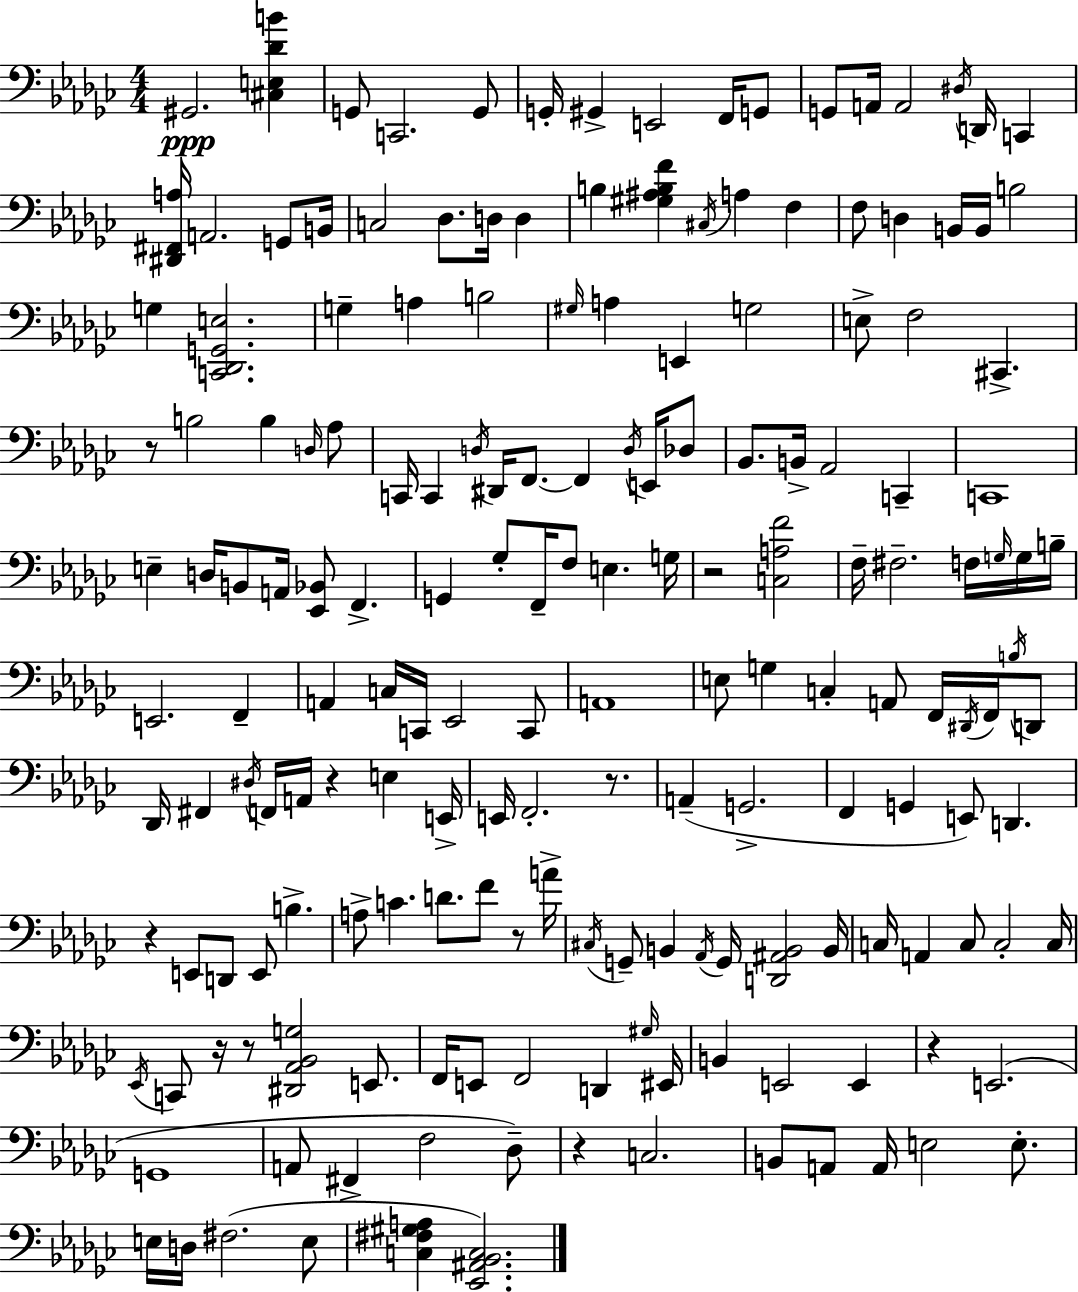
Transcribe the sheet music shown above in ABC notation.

X:1
T:
M:4/4
L:1/8
K:Ebm clef=bass
!ppp!^G,,6 [^C,=E,D=B]2 | =G,, =C,,6 =G,, | .=G,,/2 !accent!^G,,2 =E,,4 F,,/2 =G,, | =G,, =A,,/2 =A,,4 {/^D,/2} =D,,/2 =C,,2 |
[^D,,^F,,=A,]/2 =A,,6 =G,, =B,,/2 | =C,4 D,3/2 =D,/2 =D,2 | =B,2 [^G,^A,=B,F]2 {/^C,/2} =A,2 F,2 | F, =D,2 =B,,/2 =B,,/2 =B,4 |
=G,2 [=C,,D,,=G,,=E,]6 | !tenuto!=G,2 =A,2 =B,4 | {^G,/2} =A,2 =E,,2 =G,4 | !accent!=E, F,4 !accent!^C,,3 |
z =B,4 =B,2 {=D,/2} A, | =C,,/2 =C,,2 {/=D,/2} ^D,,/2 F,,3/2- F,,2 {/=D,/2} =E,,/2 _D, | B,,3/2 !accent!=B,,/2 A,,4 !tenuto!=C,,2 | =C,,8 |
!tenuto!=E,2 =D,/2 =B,, =A,,/2 [_E,,_B,,] !accent!F,,3 | =G,,2 ._G, !tenuto!F,,/2 F, =E,3 =G,/2 | z4 [=C,=A,F]4 | !tenuto!F,/2 !tenuto!^F,6 =F,/2 {=G,/2} =G,/2 !tenuto!=B,/2 |
=E,,6 !tenuto!F,,2 | =A,,2 =C,/2 =C,,/2 E,,4 =C,, | =A,,8 | =E, =G,2 .=C,2 =A,, F,,/2 {/^D,,/2} F,,/2 {/=B,/2} =D,, |
D,,/2 ^F,,2 {/^D,/2} =F,,/2 =A,,/2 z2 =E,2 !accent!=E,,/2 | =E,,/2 .F,,6 z3/2 | (!tenuto!=A,,2 !accent!=G,,6 | F,,2 =G,,2 =E,,) =D,,3 |
z2 =E,, =D,, =E,, !accent!=B,3 | !accent!=A, =C3 =D3/2 F z !accent!=A/2 | {/^C,/2} !tenuto!=G,, =B,,2 {/A,,/2} =G,,/2 [=D,,^A,,=B,,]4 =B,,/2 | =C,/2 =A,,2 =C, .=C,4 =C,/2 |
{/E,,/2} =C,, z/2 z [^D,,A,,B,,=G,]4 =E,,3/2 | F,,/2 =E,, F,,4 =D,,2 {^G,/2} ^E,,/2 | =B,,2 =E,,4 =E,,2 | z2 (=E,,6 |
=G,,8 | =A,, !accent!^F,,2 =F,4 !tenuto!D,) | z2 =C,6 | =B,, =A,, =A,,/2 =E,4 .=E,3/2 |
=E,/2 =D,/2 (^F,6 =E, | [=C,^F,^G,=A,]2 [E,,^A,,B,,=C,]6) |]